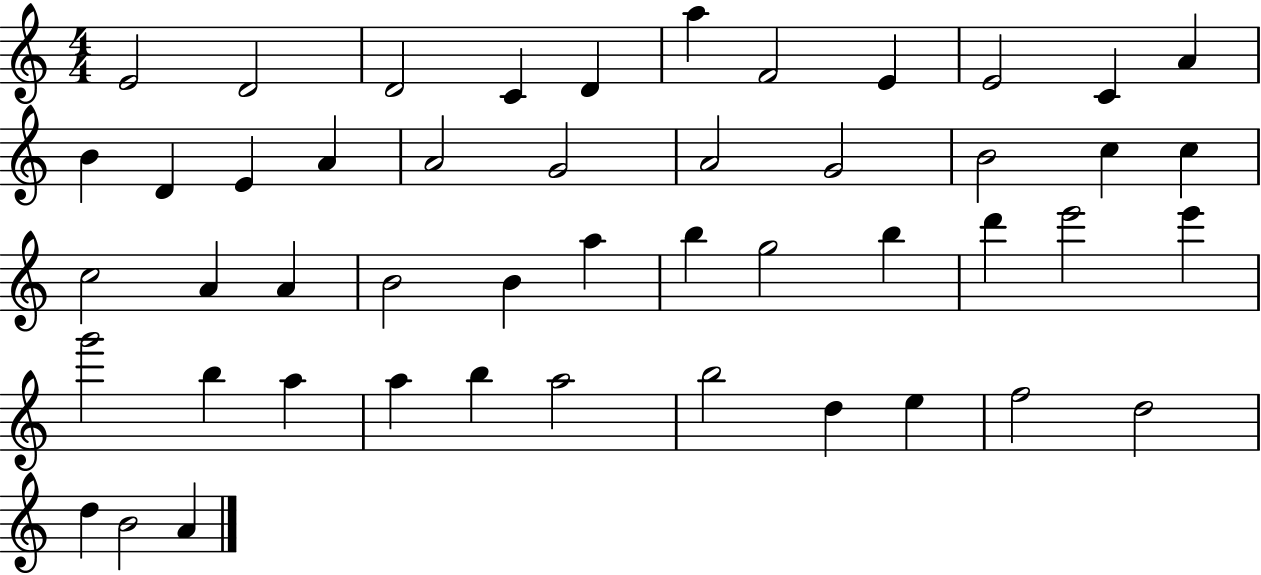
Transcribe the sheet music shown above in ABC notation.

X:1
T:
M:4/4
L:1/8
K:C
E4 D4 | D4 C2 D2 | a2 F4 E2 | E4 C2 A2 |
B2 D2 E2 A2 | A4 G4 | A4 G4 | B4 c2 c2 |
c4 A2 A2 | B4 B2 a2 | b2 g4 b2 | d'2 e'4 e'2 |
g'4 b2 a2 | a2 b2 a4 | b4 d2 e2 | f4 d4 |
d2 B4 A2 |]